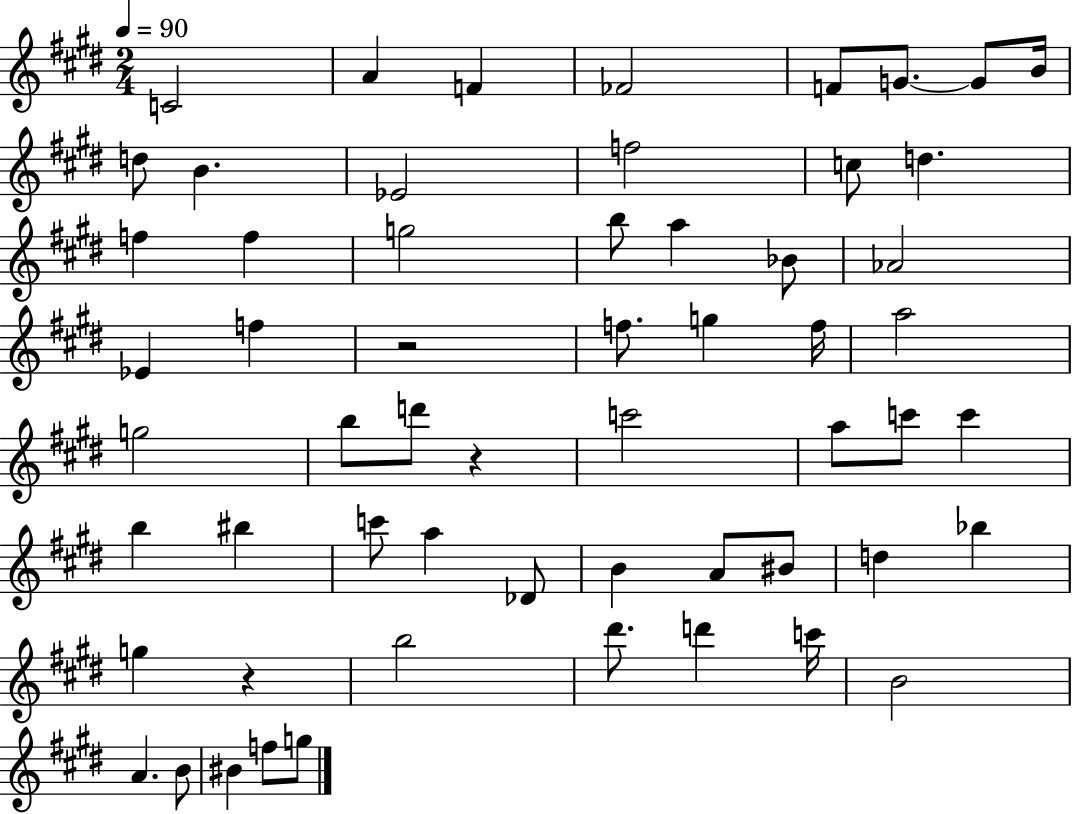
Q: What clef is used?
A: treble